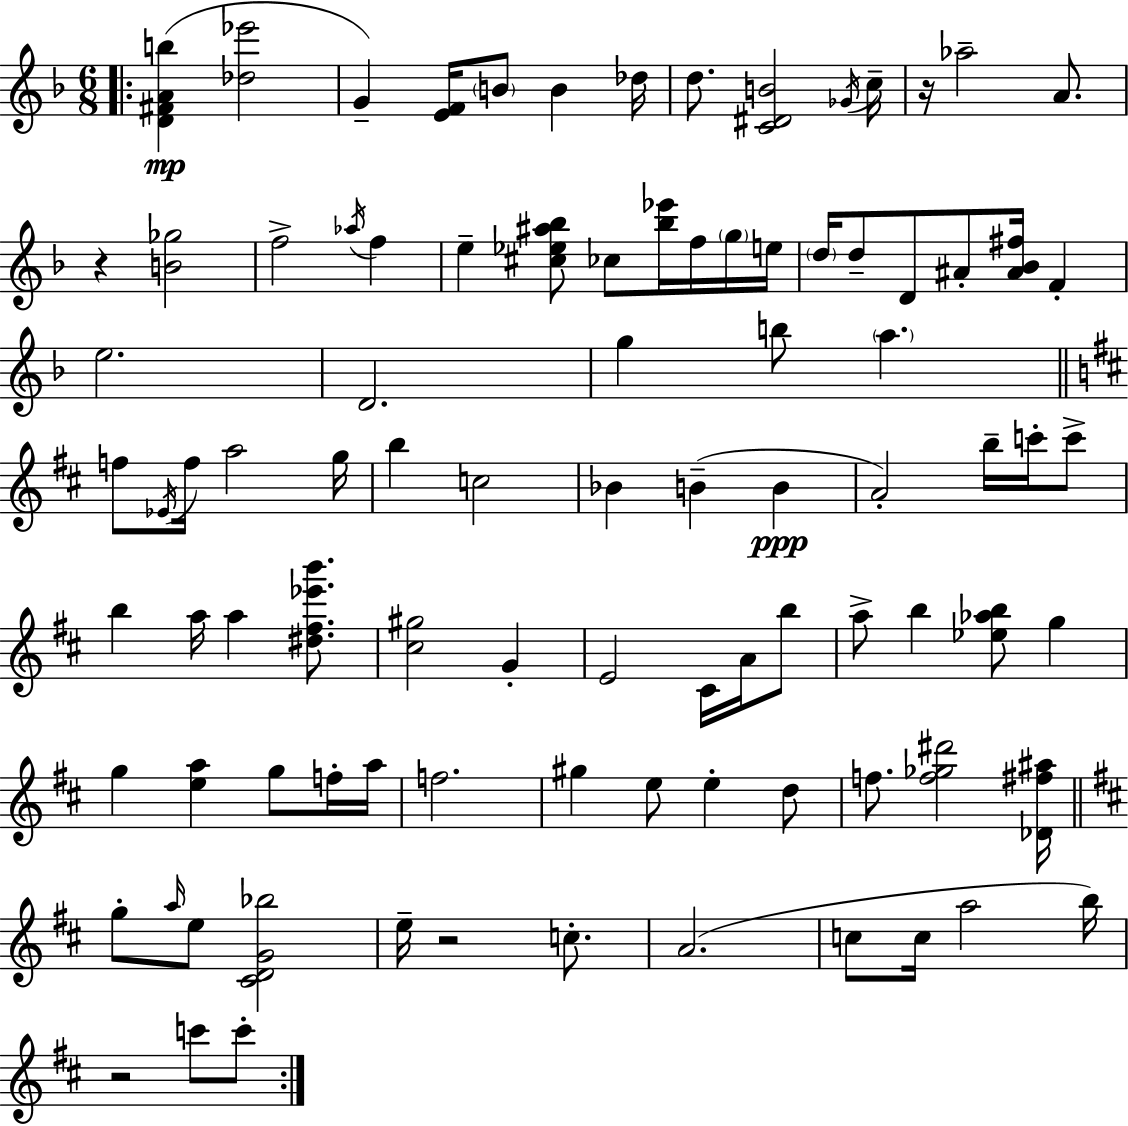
{
  \clef treble
  \numericTimeSignature
  \time 6/8
  \key f \major
  \repeat volta 2 { \bar ".|:" <d' fis' a' b''>4(\mp <des'' ees'''>2 | g'4--) <e' f'>16 \parenthesize b'8 b'4 des''16 | d''8. <c' dis' b'>2 \acciaccatura { ges'16 } c''16-- | r16 aes''2-- a'8. | \break r4 <b' ges''>2 | f''2-> \acciaccatura { aes''16 } f''4 | e''4-- <cis'' ees'' ais'' bes''>8 ces''8 <bes'' ees'''>16 f''16 \parenthesize g''16 e''16 | \parenthesize d''16 d''8-- d'8 ais'8-. <ais' bes' fis''>16 f'4-. | \break e''2. | d'2. | g''4 b''8 \parenthesize a''4. | \bar "||" \break \key b \minor f''8 \acciaccatura { ees'16 } f''16 a''2 g''16 | b''4 c''2 | bes'4 b'4--( b'4\ppp | a'2-.) b''16-- c'''16-. c'''8-> | \break b''4 a''16 a''4 <dis'' fis'' ees''' b'''>8. | <cis'' gis''>2 g'4-. | e'2 cis'16 a'16 b''8 | a''8-> b''4 <ees'' aes'' b''>8 g''4 | \break g''4 <e'' a''>4 g''8 f''16-. a''16 | f''2. | gis''4 e''8 e''4-. d''8 | f''8. <f'' ges'' dis'''>2 <des' fis'' ais''>16 | \break \bar "||" \break \key d \major g''8-. \grace { a''16 } e''8 <cis' d' g' bes''>2 | e''16-- r2 c''8.-. | a'2.( | c''8 c''16 a''2 b''16) | \break r2 c'''8 c'''8-. | }
}